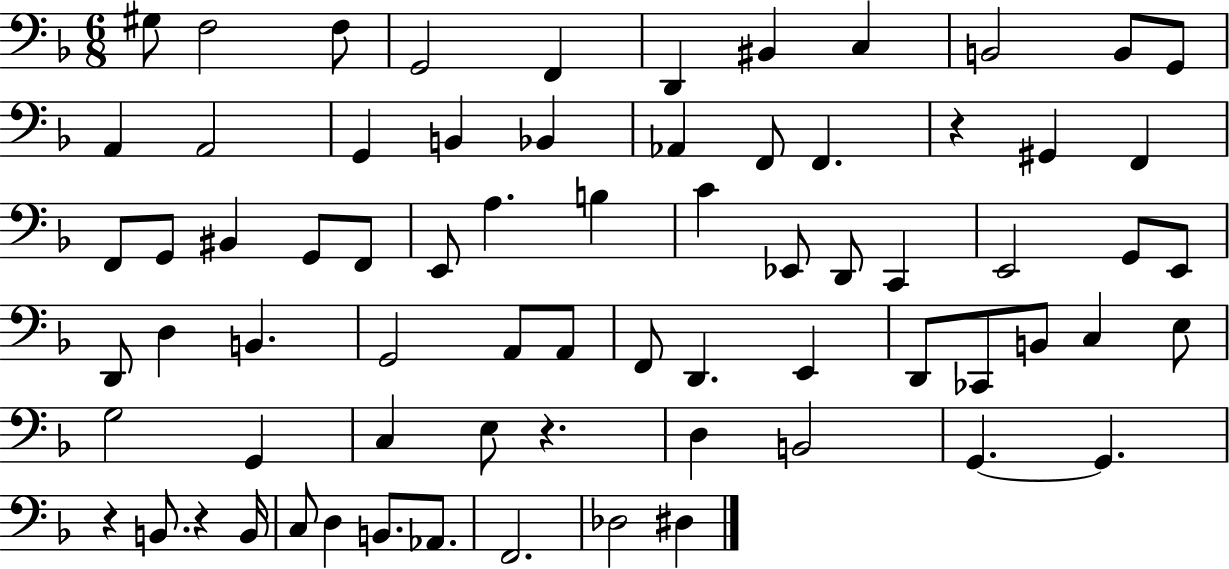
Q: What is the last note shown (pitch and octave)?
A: D#3